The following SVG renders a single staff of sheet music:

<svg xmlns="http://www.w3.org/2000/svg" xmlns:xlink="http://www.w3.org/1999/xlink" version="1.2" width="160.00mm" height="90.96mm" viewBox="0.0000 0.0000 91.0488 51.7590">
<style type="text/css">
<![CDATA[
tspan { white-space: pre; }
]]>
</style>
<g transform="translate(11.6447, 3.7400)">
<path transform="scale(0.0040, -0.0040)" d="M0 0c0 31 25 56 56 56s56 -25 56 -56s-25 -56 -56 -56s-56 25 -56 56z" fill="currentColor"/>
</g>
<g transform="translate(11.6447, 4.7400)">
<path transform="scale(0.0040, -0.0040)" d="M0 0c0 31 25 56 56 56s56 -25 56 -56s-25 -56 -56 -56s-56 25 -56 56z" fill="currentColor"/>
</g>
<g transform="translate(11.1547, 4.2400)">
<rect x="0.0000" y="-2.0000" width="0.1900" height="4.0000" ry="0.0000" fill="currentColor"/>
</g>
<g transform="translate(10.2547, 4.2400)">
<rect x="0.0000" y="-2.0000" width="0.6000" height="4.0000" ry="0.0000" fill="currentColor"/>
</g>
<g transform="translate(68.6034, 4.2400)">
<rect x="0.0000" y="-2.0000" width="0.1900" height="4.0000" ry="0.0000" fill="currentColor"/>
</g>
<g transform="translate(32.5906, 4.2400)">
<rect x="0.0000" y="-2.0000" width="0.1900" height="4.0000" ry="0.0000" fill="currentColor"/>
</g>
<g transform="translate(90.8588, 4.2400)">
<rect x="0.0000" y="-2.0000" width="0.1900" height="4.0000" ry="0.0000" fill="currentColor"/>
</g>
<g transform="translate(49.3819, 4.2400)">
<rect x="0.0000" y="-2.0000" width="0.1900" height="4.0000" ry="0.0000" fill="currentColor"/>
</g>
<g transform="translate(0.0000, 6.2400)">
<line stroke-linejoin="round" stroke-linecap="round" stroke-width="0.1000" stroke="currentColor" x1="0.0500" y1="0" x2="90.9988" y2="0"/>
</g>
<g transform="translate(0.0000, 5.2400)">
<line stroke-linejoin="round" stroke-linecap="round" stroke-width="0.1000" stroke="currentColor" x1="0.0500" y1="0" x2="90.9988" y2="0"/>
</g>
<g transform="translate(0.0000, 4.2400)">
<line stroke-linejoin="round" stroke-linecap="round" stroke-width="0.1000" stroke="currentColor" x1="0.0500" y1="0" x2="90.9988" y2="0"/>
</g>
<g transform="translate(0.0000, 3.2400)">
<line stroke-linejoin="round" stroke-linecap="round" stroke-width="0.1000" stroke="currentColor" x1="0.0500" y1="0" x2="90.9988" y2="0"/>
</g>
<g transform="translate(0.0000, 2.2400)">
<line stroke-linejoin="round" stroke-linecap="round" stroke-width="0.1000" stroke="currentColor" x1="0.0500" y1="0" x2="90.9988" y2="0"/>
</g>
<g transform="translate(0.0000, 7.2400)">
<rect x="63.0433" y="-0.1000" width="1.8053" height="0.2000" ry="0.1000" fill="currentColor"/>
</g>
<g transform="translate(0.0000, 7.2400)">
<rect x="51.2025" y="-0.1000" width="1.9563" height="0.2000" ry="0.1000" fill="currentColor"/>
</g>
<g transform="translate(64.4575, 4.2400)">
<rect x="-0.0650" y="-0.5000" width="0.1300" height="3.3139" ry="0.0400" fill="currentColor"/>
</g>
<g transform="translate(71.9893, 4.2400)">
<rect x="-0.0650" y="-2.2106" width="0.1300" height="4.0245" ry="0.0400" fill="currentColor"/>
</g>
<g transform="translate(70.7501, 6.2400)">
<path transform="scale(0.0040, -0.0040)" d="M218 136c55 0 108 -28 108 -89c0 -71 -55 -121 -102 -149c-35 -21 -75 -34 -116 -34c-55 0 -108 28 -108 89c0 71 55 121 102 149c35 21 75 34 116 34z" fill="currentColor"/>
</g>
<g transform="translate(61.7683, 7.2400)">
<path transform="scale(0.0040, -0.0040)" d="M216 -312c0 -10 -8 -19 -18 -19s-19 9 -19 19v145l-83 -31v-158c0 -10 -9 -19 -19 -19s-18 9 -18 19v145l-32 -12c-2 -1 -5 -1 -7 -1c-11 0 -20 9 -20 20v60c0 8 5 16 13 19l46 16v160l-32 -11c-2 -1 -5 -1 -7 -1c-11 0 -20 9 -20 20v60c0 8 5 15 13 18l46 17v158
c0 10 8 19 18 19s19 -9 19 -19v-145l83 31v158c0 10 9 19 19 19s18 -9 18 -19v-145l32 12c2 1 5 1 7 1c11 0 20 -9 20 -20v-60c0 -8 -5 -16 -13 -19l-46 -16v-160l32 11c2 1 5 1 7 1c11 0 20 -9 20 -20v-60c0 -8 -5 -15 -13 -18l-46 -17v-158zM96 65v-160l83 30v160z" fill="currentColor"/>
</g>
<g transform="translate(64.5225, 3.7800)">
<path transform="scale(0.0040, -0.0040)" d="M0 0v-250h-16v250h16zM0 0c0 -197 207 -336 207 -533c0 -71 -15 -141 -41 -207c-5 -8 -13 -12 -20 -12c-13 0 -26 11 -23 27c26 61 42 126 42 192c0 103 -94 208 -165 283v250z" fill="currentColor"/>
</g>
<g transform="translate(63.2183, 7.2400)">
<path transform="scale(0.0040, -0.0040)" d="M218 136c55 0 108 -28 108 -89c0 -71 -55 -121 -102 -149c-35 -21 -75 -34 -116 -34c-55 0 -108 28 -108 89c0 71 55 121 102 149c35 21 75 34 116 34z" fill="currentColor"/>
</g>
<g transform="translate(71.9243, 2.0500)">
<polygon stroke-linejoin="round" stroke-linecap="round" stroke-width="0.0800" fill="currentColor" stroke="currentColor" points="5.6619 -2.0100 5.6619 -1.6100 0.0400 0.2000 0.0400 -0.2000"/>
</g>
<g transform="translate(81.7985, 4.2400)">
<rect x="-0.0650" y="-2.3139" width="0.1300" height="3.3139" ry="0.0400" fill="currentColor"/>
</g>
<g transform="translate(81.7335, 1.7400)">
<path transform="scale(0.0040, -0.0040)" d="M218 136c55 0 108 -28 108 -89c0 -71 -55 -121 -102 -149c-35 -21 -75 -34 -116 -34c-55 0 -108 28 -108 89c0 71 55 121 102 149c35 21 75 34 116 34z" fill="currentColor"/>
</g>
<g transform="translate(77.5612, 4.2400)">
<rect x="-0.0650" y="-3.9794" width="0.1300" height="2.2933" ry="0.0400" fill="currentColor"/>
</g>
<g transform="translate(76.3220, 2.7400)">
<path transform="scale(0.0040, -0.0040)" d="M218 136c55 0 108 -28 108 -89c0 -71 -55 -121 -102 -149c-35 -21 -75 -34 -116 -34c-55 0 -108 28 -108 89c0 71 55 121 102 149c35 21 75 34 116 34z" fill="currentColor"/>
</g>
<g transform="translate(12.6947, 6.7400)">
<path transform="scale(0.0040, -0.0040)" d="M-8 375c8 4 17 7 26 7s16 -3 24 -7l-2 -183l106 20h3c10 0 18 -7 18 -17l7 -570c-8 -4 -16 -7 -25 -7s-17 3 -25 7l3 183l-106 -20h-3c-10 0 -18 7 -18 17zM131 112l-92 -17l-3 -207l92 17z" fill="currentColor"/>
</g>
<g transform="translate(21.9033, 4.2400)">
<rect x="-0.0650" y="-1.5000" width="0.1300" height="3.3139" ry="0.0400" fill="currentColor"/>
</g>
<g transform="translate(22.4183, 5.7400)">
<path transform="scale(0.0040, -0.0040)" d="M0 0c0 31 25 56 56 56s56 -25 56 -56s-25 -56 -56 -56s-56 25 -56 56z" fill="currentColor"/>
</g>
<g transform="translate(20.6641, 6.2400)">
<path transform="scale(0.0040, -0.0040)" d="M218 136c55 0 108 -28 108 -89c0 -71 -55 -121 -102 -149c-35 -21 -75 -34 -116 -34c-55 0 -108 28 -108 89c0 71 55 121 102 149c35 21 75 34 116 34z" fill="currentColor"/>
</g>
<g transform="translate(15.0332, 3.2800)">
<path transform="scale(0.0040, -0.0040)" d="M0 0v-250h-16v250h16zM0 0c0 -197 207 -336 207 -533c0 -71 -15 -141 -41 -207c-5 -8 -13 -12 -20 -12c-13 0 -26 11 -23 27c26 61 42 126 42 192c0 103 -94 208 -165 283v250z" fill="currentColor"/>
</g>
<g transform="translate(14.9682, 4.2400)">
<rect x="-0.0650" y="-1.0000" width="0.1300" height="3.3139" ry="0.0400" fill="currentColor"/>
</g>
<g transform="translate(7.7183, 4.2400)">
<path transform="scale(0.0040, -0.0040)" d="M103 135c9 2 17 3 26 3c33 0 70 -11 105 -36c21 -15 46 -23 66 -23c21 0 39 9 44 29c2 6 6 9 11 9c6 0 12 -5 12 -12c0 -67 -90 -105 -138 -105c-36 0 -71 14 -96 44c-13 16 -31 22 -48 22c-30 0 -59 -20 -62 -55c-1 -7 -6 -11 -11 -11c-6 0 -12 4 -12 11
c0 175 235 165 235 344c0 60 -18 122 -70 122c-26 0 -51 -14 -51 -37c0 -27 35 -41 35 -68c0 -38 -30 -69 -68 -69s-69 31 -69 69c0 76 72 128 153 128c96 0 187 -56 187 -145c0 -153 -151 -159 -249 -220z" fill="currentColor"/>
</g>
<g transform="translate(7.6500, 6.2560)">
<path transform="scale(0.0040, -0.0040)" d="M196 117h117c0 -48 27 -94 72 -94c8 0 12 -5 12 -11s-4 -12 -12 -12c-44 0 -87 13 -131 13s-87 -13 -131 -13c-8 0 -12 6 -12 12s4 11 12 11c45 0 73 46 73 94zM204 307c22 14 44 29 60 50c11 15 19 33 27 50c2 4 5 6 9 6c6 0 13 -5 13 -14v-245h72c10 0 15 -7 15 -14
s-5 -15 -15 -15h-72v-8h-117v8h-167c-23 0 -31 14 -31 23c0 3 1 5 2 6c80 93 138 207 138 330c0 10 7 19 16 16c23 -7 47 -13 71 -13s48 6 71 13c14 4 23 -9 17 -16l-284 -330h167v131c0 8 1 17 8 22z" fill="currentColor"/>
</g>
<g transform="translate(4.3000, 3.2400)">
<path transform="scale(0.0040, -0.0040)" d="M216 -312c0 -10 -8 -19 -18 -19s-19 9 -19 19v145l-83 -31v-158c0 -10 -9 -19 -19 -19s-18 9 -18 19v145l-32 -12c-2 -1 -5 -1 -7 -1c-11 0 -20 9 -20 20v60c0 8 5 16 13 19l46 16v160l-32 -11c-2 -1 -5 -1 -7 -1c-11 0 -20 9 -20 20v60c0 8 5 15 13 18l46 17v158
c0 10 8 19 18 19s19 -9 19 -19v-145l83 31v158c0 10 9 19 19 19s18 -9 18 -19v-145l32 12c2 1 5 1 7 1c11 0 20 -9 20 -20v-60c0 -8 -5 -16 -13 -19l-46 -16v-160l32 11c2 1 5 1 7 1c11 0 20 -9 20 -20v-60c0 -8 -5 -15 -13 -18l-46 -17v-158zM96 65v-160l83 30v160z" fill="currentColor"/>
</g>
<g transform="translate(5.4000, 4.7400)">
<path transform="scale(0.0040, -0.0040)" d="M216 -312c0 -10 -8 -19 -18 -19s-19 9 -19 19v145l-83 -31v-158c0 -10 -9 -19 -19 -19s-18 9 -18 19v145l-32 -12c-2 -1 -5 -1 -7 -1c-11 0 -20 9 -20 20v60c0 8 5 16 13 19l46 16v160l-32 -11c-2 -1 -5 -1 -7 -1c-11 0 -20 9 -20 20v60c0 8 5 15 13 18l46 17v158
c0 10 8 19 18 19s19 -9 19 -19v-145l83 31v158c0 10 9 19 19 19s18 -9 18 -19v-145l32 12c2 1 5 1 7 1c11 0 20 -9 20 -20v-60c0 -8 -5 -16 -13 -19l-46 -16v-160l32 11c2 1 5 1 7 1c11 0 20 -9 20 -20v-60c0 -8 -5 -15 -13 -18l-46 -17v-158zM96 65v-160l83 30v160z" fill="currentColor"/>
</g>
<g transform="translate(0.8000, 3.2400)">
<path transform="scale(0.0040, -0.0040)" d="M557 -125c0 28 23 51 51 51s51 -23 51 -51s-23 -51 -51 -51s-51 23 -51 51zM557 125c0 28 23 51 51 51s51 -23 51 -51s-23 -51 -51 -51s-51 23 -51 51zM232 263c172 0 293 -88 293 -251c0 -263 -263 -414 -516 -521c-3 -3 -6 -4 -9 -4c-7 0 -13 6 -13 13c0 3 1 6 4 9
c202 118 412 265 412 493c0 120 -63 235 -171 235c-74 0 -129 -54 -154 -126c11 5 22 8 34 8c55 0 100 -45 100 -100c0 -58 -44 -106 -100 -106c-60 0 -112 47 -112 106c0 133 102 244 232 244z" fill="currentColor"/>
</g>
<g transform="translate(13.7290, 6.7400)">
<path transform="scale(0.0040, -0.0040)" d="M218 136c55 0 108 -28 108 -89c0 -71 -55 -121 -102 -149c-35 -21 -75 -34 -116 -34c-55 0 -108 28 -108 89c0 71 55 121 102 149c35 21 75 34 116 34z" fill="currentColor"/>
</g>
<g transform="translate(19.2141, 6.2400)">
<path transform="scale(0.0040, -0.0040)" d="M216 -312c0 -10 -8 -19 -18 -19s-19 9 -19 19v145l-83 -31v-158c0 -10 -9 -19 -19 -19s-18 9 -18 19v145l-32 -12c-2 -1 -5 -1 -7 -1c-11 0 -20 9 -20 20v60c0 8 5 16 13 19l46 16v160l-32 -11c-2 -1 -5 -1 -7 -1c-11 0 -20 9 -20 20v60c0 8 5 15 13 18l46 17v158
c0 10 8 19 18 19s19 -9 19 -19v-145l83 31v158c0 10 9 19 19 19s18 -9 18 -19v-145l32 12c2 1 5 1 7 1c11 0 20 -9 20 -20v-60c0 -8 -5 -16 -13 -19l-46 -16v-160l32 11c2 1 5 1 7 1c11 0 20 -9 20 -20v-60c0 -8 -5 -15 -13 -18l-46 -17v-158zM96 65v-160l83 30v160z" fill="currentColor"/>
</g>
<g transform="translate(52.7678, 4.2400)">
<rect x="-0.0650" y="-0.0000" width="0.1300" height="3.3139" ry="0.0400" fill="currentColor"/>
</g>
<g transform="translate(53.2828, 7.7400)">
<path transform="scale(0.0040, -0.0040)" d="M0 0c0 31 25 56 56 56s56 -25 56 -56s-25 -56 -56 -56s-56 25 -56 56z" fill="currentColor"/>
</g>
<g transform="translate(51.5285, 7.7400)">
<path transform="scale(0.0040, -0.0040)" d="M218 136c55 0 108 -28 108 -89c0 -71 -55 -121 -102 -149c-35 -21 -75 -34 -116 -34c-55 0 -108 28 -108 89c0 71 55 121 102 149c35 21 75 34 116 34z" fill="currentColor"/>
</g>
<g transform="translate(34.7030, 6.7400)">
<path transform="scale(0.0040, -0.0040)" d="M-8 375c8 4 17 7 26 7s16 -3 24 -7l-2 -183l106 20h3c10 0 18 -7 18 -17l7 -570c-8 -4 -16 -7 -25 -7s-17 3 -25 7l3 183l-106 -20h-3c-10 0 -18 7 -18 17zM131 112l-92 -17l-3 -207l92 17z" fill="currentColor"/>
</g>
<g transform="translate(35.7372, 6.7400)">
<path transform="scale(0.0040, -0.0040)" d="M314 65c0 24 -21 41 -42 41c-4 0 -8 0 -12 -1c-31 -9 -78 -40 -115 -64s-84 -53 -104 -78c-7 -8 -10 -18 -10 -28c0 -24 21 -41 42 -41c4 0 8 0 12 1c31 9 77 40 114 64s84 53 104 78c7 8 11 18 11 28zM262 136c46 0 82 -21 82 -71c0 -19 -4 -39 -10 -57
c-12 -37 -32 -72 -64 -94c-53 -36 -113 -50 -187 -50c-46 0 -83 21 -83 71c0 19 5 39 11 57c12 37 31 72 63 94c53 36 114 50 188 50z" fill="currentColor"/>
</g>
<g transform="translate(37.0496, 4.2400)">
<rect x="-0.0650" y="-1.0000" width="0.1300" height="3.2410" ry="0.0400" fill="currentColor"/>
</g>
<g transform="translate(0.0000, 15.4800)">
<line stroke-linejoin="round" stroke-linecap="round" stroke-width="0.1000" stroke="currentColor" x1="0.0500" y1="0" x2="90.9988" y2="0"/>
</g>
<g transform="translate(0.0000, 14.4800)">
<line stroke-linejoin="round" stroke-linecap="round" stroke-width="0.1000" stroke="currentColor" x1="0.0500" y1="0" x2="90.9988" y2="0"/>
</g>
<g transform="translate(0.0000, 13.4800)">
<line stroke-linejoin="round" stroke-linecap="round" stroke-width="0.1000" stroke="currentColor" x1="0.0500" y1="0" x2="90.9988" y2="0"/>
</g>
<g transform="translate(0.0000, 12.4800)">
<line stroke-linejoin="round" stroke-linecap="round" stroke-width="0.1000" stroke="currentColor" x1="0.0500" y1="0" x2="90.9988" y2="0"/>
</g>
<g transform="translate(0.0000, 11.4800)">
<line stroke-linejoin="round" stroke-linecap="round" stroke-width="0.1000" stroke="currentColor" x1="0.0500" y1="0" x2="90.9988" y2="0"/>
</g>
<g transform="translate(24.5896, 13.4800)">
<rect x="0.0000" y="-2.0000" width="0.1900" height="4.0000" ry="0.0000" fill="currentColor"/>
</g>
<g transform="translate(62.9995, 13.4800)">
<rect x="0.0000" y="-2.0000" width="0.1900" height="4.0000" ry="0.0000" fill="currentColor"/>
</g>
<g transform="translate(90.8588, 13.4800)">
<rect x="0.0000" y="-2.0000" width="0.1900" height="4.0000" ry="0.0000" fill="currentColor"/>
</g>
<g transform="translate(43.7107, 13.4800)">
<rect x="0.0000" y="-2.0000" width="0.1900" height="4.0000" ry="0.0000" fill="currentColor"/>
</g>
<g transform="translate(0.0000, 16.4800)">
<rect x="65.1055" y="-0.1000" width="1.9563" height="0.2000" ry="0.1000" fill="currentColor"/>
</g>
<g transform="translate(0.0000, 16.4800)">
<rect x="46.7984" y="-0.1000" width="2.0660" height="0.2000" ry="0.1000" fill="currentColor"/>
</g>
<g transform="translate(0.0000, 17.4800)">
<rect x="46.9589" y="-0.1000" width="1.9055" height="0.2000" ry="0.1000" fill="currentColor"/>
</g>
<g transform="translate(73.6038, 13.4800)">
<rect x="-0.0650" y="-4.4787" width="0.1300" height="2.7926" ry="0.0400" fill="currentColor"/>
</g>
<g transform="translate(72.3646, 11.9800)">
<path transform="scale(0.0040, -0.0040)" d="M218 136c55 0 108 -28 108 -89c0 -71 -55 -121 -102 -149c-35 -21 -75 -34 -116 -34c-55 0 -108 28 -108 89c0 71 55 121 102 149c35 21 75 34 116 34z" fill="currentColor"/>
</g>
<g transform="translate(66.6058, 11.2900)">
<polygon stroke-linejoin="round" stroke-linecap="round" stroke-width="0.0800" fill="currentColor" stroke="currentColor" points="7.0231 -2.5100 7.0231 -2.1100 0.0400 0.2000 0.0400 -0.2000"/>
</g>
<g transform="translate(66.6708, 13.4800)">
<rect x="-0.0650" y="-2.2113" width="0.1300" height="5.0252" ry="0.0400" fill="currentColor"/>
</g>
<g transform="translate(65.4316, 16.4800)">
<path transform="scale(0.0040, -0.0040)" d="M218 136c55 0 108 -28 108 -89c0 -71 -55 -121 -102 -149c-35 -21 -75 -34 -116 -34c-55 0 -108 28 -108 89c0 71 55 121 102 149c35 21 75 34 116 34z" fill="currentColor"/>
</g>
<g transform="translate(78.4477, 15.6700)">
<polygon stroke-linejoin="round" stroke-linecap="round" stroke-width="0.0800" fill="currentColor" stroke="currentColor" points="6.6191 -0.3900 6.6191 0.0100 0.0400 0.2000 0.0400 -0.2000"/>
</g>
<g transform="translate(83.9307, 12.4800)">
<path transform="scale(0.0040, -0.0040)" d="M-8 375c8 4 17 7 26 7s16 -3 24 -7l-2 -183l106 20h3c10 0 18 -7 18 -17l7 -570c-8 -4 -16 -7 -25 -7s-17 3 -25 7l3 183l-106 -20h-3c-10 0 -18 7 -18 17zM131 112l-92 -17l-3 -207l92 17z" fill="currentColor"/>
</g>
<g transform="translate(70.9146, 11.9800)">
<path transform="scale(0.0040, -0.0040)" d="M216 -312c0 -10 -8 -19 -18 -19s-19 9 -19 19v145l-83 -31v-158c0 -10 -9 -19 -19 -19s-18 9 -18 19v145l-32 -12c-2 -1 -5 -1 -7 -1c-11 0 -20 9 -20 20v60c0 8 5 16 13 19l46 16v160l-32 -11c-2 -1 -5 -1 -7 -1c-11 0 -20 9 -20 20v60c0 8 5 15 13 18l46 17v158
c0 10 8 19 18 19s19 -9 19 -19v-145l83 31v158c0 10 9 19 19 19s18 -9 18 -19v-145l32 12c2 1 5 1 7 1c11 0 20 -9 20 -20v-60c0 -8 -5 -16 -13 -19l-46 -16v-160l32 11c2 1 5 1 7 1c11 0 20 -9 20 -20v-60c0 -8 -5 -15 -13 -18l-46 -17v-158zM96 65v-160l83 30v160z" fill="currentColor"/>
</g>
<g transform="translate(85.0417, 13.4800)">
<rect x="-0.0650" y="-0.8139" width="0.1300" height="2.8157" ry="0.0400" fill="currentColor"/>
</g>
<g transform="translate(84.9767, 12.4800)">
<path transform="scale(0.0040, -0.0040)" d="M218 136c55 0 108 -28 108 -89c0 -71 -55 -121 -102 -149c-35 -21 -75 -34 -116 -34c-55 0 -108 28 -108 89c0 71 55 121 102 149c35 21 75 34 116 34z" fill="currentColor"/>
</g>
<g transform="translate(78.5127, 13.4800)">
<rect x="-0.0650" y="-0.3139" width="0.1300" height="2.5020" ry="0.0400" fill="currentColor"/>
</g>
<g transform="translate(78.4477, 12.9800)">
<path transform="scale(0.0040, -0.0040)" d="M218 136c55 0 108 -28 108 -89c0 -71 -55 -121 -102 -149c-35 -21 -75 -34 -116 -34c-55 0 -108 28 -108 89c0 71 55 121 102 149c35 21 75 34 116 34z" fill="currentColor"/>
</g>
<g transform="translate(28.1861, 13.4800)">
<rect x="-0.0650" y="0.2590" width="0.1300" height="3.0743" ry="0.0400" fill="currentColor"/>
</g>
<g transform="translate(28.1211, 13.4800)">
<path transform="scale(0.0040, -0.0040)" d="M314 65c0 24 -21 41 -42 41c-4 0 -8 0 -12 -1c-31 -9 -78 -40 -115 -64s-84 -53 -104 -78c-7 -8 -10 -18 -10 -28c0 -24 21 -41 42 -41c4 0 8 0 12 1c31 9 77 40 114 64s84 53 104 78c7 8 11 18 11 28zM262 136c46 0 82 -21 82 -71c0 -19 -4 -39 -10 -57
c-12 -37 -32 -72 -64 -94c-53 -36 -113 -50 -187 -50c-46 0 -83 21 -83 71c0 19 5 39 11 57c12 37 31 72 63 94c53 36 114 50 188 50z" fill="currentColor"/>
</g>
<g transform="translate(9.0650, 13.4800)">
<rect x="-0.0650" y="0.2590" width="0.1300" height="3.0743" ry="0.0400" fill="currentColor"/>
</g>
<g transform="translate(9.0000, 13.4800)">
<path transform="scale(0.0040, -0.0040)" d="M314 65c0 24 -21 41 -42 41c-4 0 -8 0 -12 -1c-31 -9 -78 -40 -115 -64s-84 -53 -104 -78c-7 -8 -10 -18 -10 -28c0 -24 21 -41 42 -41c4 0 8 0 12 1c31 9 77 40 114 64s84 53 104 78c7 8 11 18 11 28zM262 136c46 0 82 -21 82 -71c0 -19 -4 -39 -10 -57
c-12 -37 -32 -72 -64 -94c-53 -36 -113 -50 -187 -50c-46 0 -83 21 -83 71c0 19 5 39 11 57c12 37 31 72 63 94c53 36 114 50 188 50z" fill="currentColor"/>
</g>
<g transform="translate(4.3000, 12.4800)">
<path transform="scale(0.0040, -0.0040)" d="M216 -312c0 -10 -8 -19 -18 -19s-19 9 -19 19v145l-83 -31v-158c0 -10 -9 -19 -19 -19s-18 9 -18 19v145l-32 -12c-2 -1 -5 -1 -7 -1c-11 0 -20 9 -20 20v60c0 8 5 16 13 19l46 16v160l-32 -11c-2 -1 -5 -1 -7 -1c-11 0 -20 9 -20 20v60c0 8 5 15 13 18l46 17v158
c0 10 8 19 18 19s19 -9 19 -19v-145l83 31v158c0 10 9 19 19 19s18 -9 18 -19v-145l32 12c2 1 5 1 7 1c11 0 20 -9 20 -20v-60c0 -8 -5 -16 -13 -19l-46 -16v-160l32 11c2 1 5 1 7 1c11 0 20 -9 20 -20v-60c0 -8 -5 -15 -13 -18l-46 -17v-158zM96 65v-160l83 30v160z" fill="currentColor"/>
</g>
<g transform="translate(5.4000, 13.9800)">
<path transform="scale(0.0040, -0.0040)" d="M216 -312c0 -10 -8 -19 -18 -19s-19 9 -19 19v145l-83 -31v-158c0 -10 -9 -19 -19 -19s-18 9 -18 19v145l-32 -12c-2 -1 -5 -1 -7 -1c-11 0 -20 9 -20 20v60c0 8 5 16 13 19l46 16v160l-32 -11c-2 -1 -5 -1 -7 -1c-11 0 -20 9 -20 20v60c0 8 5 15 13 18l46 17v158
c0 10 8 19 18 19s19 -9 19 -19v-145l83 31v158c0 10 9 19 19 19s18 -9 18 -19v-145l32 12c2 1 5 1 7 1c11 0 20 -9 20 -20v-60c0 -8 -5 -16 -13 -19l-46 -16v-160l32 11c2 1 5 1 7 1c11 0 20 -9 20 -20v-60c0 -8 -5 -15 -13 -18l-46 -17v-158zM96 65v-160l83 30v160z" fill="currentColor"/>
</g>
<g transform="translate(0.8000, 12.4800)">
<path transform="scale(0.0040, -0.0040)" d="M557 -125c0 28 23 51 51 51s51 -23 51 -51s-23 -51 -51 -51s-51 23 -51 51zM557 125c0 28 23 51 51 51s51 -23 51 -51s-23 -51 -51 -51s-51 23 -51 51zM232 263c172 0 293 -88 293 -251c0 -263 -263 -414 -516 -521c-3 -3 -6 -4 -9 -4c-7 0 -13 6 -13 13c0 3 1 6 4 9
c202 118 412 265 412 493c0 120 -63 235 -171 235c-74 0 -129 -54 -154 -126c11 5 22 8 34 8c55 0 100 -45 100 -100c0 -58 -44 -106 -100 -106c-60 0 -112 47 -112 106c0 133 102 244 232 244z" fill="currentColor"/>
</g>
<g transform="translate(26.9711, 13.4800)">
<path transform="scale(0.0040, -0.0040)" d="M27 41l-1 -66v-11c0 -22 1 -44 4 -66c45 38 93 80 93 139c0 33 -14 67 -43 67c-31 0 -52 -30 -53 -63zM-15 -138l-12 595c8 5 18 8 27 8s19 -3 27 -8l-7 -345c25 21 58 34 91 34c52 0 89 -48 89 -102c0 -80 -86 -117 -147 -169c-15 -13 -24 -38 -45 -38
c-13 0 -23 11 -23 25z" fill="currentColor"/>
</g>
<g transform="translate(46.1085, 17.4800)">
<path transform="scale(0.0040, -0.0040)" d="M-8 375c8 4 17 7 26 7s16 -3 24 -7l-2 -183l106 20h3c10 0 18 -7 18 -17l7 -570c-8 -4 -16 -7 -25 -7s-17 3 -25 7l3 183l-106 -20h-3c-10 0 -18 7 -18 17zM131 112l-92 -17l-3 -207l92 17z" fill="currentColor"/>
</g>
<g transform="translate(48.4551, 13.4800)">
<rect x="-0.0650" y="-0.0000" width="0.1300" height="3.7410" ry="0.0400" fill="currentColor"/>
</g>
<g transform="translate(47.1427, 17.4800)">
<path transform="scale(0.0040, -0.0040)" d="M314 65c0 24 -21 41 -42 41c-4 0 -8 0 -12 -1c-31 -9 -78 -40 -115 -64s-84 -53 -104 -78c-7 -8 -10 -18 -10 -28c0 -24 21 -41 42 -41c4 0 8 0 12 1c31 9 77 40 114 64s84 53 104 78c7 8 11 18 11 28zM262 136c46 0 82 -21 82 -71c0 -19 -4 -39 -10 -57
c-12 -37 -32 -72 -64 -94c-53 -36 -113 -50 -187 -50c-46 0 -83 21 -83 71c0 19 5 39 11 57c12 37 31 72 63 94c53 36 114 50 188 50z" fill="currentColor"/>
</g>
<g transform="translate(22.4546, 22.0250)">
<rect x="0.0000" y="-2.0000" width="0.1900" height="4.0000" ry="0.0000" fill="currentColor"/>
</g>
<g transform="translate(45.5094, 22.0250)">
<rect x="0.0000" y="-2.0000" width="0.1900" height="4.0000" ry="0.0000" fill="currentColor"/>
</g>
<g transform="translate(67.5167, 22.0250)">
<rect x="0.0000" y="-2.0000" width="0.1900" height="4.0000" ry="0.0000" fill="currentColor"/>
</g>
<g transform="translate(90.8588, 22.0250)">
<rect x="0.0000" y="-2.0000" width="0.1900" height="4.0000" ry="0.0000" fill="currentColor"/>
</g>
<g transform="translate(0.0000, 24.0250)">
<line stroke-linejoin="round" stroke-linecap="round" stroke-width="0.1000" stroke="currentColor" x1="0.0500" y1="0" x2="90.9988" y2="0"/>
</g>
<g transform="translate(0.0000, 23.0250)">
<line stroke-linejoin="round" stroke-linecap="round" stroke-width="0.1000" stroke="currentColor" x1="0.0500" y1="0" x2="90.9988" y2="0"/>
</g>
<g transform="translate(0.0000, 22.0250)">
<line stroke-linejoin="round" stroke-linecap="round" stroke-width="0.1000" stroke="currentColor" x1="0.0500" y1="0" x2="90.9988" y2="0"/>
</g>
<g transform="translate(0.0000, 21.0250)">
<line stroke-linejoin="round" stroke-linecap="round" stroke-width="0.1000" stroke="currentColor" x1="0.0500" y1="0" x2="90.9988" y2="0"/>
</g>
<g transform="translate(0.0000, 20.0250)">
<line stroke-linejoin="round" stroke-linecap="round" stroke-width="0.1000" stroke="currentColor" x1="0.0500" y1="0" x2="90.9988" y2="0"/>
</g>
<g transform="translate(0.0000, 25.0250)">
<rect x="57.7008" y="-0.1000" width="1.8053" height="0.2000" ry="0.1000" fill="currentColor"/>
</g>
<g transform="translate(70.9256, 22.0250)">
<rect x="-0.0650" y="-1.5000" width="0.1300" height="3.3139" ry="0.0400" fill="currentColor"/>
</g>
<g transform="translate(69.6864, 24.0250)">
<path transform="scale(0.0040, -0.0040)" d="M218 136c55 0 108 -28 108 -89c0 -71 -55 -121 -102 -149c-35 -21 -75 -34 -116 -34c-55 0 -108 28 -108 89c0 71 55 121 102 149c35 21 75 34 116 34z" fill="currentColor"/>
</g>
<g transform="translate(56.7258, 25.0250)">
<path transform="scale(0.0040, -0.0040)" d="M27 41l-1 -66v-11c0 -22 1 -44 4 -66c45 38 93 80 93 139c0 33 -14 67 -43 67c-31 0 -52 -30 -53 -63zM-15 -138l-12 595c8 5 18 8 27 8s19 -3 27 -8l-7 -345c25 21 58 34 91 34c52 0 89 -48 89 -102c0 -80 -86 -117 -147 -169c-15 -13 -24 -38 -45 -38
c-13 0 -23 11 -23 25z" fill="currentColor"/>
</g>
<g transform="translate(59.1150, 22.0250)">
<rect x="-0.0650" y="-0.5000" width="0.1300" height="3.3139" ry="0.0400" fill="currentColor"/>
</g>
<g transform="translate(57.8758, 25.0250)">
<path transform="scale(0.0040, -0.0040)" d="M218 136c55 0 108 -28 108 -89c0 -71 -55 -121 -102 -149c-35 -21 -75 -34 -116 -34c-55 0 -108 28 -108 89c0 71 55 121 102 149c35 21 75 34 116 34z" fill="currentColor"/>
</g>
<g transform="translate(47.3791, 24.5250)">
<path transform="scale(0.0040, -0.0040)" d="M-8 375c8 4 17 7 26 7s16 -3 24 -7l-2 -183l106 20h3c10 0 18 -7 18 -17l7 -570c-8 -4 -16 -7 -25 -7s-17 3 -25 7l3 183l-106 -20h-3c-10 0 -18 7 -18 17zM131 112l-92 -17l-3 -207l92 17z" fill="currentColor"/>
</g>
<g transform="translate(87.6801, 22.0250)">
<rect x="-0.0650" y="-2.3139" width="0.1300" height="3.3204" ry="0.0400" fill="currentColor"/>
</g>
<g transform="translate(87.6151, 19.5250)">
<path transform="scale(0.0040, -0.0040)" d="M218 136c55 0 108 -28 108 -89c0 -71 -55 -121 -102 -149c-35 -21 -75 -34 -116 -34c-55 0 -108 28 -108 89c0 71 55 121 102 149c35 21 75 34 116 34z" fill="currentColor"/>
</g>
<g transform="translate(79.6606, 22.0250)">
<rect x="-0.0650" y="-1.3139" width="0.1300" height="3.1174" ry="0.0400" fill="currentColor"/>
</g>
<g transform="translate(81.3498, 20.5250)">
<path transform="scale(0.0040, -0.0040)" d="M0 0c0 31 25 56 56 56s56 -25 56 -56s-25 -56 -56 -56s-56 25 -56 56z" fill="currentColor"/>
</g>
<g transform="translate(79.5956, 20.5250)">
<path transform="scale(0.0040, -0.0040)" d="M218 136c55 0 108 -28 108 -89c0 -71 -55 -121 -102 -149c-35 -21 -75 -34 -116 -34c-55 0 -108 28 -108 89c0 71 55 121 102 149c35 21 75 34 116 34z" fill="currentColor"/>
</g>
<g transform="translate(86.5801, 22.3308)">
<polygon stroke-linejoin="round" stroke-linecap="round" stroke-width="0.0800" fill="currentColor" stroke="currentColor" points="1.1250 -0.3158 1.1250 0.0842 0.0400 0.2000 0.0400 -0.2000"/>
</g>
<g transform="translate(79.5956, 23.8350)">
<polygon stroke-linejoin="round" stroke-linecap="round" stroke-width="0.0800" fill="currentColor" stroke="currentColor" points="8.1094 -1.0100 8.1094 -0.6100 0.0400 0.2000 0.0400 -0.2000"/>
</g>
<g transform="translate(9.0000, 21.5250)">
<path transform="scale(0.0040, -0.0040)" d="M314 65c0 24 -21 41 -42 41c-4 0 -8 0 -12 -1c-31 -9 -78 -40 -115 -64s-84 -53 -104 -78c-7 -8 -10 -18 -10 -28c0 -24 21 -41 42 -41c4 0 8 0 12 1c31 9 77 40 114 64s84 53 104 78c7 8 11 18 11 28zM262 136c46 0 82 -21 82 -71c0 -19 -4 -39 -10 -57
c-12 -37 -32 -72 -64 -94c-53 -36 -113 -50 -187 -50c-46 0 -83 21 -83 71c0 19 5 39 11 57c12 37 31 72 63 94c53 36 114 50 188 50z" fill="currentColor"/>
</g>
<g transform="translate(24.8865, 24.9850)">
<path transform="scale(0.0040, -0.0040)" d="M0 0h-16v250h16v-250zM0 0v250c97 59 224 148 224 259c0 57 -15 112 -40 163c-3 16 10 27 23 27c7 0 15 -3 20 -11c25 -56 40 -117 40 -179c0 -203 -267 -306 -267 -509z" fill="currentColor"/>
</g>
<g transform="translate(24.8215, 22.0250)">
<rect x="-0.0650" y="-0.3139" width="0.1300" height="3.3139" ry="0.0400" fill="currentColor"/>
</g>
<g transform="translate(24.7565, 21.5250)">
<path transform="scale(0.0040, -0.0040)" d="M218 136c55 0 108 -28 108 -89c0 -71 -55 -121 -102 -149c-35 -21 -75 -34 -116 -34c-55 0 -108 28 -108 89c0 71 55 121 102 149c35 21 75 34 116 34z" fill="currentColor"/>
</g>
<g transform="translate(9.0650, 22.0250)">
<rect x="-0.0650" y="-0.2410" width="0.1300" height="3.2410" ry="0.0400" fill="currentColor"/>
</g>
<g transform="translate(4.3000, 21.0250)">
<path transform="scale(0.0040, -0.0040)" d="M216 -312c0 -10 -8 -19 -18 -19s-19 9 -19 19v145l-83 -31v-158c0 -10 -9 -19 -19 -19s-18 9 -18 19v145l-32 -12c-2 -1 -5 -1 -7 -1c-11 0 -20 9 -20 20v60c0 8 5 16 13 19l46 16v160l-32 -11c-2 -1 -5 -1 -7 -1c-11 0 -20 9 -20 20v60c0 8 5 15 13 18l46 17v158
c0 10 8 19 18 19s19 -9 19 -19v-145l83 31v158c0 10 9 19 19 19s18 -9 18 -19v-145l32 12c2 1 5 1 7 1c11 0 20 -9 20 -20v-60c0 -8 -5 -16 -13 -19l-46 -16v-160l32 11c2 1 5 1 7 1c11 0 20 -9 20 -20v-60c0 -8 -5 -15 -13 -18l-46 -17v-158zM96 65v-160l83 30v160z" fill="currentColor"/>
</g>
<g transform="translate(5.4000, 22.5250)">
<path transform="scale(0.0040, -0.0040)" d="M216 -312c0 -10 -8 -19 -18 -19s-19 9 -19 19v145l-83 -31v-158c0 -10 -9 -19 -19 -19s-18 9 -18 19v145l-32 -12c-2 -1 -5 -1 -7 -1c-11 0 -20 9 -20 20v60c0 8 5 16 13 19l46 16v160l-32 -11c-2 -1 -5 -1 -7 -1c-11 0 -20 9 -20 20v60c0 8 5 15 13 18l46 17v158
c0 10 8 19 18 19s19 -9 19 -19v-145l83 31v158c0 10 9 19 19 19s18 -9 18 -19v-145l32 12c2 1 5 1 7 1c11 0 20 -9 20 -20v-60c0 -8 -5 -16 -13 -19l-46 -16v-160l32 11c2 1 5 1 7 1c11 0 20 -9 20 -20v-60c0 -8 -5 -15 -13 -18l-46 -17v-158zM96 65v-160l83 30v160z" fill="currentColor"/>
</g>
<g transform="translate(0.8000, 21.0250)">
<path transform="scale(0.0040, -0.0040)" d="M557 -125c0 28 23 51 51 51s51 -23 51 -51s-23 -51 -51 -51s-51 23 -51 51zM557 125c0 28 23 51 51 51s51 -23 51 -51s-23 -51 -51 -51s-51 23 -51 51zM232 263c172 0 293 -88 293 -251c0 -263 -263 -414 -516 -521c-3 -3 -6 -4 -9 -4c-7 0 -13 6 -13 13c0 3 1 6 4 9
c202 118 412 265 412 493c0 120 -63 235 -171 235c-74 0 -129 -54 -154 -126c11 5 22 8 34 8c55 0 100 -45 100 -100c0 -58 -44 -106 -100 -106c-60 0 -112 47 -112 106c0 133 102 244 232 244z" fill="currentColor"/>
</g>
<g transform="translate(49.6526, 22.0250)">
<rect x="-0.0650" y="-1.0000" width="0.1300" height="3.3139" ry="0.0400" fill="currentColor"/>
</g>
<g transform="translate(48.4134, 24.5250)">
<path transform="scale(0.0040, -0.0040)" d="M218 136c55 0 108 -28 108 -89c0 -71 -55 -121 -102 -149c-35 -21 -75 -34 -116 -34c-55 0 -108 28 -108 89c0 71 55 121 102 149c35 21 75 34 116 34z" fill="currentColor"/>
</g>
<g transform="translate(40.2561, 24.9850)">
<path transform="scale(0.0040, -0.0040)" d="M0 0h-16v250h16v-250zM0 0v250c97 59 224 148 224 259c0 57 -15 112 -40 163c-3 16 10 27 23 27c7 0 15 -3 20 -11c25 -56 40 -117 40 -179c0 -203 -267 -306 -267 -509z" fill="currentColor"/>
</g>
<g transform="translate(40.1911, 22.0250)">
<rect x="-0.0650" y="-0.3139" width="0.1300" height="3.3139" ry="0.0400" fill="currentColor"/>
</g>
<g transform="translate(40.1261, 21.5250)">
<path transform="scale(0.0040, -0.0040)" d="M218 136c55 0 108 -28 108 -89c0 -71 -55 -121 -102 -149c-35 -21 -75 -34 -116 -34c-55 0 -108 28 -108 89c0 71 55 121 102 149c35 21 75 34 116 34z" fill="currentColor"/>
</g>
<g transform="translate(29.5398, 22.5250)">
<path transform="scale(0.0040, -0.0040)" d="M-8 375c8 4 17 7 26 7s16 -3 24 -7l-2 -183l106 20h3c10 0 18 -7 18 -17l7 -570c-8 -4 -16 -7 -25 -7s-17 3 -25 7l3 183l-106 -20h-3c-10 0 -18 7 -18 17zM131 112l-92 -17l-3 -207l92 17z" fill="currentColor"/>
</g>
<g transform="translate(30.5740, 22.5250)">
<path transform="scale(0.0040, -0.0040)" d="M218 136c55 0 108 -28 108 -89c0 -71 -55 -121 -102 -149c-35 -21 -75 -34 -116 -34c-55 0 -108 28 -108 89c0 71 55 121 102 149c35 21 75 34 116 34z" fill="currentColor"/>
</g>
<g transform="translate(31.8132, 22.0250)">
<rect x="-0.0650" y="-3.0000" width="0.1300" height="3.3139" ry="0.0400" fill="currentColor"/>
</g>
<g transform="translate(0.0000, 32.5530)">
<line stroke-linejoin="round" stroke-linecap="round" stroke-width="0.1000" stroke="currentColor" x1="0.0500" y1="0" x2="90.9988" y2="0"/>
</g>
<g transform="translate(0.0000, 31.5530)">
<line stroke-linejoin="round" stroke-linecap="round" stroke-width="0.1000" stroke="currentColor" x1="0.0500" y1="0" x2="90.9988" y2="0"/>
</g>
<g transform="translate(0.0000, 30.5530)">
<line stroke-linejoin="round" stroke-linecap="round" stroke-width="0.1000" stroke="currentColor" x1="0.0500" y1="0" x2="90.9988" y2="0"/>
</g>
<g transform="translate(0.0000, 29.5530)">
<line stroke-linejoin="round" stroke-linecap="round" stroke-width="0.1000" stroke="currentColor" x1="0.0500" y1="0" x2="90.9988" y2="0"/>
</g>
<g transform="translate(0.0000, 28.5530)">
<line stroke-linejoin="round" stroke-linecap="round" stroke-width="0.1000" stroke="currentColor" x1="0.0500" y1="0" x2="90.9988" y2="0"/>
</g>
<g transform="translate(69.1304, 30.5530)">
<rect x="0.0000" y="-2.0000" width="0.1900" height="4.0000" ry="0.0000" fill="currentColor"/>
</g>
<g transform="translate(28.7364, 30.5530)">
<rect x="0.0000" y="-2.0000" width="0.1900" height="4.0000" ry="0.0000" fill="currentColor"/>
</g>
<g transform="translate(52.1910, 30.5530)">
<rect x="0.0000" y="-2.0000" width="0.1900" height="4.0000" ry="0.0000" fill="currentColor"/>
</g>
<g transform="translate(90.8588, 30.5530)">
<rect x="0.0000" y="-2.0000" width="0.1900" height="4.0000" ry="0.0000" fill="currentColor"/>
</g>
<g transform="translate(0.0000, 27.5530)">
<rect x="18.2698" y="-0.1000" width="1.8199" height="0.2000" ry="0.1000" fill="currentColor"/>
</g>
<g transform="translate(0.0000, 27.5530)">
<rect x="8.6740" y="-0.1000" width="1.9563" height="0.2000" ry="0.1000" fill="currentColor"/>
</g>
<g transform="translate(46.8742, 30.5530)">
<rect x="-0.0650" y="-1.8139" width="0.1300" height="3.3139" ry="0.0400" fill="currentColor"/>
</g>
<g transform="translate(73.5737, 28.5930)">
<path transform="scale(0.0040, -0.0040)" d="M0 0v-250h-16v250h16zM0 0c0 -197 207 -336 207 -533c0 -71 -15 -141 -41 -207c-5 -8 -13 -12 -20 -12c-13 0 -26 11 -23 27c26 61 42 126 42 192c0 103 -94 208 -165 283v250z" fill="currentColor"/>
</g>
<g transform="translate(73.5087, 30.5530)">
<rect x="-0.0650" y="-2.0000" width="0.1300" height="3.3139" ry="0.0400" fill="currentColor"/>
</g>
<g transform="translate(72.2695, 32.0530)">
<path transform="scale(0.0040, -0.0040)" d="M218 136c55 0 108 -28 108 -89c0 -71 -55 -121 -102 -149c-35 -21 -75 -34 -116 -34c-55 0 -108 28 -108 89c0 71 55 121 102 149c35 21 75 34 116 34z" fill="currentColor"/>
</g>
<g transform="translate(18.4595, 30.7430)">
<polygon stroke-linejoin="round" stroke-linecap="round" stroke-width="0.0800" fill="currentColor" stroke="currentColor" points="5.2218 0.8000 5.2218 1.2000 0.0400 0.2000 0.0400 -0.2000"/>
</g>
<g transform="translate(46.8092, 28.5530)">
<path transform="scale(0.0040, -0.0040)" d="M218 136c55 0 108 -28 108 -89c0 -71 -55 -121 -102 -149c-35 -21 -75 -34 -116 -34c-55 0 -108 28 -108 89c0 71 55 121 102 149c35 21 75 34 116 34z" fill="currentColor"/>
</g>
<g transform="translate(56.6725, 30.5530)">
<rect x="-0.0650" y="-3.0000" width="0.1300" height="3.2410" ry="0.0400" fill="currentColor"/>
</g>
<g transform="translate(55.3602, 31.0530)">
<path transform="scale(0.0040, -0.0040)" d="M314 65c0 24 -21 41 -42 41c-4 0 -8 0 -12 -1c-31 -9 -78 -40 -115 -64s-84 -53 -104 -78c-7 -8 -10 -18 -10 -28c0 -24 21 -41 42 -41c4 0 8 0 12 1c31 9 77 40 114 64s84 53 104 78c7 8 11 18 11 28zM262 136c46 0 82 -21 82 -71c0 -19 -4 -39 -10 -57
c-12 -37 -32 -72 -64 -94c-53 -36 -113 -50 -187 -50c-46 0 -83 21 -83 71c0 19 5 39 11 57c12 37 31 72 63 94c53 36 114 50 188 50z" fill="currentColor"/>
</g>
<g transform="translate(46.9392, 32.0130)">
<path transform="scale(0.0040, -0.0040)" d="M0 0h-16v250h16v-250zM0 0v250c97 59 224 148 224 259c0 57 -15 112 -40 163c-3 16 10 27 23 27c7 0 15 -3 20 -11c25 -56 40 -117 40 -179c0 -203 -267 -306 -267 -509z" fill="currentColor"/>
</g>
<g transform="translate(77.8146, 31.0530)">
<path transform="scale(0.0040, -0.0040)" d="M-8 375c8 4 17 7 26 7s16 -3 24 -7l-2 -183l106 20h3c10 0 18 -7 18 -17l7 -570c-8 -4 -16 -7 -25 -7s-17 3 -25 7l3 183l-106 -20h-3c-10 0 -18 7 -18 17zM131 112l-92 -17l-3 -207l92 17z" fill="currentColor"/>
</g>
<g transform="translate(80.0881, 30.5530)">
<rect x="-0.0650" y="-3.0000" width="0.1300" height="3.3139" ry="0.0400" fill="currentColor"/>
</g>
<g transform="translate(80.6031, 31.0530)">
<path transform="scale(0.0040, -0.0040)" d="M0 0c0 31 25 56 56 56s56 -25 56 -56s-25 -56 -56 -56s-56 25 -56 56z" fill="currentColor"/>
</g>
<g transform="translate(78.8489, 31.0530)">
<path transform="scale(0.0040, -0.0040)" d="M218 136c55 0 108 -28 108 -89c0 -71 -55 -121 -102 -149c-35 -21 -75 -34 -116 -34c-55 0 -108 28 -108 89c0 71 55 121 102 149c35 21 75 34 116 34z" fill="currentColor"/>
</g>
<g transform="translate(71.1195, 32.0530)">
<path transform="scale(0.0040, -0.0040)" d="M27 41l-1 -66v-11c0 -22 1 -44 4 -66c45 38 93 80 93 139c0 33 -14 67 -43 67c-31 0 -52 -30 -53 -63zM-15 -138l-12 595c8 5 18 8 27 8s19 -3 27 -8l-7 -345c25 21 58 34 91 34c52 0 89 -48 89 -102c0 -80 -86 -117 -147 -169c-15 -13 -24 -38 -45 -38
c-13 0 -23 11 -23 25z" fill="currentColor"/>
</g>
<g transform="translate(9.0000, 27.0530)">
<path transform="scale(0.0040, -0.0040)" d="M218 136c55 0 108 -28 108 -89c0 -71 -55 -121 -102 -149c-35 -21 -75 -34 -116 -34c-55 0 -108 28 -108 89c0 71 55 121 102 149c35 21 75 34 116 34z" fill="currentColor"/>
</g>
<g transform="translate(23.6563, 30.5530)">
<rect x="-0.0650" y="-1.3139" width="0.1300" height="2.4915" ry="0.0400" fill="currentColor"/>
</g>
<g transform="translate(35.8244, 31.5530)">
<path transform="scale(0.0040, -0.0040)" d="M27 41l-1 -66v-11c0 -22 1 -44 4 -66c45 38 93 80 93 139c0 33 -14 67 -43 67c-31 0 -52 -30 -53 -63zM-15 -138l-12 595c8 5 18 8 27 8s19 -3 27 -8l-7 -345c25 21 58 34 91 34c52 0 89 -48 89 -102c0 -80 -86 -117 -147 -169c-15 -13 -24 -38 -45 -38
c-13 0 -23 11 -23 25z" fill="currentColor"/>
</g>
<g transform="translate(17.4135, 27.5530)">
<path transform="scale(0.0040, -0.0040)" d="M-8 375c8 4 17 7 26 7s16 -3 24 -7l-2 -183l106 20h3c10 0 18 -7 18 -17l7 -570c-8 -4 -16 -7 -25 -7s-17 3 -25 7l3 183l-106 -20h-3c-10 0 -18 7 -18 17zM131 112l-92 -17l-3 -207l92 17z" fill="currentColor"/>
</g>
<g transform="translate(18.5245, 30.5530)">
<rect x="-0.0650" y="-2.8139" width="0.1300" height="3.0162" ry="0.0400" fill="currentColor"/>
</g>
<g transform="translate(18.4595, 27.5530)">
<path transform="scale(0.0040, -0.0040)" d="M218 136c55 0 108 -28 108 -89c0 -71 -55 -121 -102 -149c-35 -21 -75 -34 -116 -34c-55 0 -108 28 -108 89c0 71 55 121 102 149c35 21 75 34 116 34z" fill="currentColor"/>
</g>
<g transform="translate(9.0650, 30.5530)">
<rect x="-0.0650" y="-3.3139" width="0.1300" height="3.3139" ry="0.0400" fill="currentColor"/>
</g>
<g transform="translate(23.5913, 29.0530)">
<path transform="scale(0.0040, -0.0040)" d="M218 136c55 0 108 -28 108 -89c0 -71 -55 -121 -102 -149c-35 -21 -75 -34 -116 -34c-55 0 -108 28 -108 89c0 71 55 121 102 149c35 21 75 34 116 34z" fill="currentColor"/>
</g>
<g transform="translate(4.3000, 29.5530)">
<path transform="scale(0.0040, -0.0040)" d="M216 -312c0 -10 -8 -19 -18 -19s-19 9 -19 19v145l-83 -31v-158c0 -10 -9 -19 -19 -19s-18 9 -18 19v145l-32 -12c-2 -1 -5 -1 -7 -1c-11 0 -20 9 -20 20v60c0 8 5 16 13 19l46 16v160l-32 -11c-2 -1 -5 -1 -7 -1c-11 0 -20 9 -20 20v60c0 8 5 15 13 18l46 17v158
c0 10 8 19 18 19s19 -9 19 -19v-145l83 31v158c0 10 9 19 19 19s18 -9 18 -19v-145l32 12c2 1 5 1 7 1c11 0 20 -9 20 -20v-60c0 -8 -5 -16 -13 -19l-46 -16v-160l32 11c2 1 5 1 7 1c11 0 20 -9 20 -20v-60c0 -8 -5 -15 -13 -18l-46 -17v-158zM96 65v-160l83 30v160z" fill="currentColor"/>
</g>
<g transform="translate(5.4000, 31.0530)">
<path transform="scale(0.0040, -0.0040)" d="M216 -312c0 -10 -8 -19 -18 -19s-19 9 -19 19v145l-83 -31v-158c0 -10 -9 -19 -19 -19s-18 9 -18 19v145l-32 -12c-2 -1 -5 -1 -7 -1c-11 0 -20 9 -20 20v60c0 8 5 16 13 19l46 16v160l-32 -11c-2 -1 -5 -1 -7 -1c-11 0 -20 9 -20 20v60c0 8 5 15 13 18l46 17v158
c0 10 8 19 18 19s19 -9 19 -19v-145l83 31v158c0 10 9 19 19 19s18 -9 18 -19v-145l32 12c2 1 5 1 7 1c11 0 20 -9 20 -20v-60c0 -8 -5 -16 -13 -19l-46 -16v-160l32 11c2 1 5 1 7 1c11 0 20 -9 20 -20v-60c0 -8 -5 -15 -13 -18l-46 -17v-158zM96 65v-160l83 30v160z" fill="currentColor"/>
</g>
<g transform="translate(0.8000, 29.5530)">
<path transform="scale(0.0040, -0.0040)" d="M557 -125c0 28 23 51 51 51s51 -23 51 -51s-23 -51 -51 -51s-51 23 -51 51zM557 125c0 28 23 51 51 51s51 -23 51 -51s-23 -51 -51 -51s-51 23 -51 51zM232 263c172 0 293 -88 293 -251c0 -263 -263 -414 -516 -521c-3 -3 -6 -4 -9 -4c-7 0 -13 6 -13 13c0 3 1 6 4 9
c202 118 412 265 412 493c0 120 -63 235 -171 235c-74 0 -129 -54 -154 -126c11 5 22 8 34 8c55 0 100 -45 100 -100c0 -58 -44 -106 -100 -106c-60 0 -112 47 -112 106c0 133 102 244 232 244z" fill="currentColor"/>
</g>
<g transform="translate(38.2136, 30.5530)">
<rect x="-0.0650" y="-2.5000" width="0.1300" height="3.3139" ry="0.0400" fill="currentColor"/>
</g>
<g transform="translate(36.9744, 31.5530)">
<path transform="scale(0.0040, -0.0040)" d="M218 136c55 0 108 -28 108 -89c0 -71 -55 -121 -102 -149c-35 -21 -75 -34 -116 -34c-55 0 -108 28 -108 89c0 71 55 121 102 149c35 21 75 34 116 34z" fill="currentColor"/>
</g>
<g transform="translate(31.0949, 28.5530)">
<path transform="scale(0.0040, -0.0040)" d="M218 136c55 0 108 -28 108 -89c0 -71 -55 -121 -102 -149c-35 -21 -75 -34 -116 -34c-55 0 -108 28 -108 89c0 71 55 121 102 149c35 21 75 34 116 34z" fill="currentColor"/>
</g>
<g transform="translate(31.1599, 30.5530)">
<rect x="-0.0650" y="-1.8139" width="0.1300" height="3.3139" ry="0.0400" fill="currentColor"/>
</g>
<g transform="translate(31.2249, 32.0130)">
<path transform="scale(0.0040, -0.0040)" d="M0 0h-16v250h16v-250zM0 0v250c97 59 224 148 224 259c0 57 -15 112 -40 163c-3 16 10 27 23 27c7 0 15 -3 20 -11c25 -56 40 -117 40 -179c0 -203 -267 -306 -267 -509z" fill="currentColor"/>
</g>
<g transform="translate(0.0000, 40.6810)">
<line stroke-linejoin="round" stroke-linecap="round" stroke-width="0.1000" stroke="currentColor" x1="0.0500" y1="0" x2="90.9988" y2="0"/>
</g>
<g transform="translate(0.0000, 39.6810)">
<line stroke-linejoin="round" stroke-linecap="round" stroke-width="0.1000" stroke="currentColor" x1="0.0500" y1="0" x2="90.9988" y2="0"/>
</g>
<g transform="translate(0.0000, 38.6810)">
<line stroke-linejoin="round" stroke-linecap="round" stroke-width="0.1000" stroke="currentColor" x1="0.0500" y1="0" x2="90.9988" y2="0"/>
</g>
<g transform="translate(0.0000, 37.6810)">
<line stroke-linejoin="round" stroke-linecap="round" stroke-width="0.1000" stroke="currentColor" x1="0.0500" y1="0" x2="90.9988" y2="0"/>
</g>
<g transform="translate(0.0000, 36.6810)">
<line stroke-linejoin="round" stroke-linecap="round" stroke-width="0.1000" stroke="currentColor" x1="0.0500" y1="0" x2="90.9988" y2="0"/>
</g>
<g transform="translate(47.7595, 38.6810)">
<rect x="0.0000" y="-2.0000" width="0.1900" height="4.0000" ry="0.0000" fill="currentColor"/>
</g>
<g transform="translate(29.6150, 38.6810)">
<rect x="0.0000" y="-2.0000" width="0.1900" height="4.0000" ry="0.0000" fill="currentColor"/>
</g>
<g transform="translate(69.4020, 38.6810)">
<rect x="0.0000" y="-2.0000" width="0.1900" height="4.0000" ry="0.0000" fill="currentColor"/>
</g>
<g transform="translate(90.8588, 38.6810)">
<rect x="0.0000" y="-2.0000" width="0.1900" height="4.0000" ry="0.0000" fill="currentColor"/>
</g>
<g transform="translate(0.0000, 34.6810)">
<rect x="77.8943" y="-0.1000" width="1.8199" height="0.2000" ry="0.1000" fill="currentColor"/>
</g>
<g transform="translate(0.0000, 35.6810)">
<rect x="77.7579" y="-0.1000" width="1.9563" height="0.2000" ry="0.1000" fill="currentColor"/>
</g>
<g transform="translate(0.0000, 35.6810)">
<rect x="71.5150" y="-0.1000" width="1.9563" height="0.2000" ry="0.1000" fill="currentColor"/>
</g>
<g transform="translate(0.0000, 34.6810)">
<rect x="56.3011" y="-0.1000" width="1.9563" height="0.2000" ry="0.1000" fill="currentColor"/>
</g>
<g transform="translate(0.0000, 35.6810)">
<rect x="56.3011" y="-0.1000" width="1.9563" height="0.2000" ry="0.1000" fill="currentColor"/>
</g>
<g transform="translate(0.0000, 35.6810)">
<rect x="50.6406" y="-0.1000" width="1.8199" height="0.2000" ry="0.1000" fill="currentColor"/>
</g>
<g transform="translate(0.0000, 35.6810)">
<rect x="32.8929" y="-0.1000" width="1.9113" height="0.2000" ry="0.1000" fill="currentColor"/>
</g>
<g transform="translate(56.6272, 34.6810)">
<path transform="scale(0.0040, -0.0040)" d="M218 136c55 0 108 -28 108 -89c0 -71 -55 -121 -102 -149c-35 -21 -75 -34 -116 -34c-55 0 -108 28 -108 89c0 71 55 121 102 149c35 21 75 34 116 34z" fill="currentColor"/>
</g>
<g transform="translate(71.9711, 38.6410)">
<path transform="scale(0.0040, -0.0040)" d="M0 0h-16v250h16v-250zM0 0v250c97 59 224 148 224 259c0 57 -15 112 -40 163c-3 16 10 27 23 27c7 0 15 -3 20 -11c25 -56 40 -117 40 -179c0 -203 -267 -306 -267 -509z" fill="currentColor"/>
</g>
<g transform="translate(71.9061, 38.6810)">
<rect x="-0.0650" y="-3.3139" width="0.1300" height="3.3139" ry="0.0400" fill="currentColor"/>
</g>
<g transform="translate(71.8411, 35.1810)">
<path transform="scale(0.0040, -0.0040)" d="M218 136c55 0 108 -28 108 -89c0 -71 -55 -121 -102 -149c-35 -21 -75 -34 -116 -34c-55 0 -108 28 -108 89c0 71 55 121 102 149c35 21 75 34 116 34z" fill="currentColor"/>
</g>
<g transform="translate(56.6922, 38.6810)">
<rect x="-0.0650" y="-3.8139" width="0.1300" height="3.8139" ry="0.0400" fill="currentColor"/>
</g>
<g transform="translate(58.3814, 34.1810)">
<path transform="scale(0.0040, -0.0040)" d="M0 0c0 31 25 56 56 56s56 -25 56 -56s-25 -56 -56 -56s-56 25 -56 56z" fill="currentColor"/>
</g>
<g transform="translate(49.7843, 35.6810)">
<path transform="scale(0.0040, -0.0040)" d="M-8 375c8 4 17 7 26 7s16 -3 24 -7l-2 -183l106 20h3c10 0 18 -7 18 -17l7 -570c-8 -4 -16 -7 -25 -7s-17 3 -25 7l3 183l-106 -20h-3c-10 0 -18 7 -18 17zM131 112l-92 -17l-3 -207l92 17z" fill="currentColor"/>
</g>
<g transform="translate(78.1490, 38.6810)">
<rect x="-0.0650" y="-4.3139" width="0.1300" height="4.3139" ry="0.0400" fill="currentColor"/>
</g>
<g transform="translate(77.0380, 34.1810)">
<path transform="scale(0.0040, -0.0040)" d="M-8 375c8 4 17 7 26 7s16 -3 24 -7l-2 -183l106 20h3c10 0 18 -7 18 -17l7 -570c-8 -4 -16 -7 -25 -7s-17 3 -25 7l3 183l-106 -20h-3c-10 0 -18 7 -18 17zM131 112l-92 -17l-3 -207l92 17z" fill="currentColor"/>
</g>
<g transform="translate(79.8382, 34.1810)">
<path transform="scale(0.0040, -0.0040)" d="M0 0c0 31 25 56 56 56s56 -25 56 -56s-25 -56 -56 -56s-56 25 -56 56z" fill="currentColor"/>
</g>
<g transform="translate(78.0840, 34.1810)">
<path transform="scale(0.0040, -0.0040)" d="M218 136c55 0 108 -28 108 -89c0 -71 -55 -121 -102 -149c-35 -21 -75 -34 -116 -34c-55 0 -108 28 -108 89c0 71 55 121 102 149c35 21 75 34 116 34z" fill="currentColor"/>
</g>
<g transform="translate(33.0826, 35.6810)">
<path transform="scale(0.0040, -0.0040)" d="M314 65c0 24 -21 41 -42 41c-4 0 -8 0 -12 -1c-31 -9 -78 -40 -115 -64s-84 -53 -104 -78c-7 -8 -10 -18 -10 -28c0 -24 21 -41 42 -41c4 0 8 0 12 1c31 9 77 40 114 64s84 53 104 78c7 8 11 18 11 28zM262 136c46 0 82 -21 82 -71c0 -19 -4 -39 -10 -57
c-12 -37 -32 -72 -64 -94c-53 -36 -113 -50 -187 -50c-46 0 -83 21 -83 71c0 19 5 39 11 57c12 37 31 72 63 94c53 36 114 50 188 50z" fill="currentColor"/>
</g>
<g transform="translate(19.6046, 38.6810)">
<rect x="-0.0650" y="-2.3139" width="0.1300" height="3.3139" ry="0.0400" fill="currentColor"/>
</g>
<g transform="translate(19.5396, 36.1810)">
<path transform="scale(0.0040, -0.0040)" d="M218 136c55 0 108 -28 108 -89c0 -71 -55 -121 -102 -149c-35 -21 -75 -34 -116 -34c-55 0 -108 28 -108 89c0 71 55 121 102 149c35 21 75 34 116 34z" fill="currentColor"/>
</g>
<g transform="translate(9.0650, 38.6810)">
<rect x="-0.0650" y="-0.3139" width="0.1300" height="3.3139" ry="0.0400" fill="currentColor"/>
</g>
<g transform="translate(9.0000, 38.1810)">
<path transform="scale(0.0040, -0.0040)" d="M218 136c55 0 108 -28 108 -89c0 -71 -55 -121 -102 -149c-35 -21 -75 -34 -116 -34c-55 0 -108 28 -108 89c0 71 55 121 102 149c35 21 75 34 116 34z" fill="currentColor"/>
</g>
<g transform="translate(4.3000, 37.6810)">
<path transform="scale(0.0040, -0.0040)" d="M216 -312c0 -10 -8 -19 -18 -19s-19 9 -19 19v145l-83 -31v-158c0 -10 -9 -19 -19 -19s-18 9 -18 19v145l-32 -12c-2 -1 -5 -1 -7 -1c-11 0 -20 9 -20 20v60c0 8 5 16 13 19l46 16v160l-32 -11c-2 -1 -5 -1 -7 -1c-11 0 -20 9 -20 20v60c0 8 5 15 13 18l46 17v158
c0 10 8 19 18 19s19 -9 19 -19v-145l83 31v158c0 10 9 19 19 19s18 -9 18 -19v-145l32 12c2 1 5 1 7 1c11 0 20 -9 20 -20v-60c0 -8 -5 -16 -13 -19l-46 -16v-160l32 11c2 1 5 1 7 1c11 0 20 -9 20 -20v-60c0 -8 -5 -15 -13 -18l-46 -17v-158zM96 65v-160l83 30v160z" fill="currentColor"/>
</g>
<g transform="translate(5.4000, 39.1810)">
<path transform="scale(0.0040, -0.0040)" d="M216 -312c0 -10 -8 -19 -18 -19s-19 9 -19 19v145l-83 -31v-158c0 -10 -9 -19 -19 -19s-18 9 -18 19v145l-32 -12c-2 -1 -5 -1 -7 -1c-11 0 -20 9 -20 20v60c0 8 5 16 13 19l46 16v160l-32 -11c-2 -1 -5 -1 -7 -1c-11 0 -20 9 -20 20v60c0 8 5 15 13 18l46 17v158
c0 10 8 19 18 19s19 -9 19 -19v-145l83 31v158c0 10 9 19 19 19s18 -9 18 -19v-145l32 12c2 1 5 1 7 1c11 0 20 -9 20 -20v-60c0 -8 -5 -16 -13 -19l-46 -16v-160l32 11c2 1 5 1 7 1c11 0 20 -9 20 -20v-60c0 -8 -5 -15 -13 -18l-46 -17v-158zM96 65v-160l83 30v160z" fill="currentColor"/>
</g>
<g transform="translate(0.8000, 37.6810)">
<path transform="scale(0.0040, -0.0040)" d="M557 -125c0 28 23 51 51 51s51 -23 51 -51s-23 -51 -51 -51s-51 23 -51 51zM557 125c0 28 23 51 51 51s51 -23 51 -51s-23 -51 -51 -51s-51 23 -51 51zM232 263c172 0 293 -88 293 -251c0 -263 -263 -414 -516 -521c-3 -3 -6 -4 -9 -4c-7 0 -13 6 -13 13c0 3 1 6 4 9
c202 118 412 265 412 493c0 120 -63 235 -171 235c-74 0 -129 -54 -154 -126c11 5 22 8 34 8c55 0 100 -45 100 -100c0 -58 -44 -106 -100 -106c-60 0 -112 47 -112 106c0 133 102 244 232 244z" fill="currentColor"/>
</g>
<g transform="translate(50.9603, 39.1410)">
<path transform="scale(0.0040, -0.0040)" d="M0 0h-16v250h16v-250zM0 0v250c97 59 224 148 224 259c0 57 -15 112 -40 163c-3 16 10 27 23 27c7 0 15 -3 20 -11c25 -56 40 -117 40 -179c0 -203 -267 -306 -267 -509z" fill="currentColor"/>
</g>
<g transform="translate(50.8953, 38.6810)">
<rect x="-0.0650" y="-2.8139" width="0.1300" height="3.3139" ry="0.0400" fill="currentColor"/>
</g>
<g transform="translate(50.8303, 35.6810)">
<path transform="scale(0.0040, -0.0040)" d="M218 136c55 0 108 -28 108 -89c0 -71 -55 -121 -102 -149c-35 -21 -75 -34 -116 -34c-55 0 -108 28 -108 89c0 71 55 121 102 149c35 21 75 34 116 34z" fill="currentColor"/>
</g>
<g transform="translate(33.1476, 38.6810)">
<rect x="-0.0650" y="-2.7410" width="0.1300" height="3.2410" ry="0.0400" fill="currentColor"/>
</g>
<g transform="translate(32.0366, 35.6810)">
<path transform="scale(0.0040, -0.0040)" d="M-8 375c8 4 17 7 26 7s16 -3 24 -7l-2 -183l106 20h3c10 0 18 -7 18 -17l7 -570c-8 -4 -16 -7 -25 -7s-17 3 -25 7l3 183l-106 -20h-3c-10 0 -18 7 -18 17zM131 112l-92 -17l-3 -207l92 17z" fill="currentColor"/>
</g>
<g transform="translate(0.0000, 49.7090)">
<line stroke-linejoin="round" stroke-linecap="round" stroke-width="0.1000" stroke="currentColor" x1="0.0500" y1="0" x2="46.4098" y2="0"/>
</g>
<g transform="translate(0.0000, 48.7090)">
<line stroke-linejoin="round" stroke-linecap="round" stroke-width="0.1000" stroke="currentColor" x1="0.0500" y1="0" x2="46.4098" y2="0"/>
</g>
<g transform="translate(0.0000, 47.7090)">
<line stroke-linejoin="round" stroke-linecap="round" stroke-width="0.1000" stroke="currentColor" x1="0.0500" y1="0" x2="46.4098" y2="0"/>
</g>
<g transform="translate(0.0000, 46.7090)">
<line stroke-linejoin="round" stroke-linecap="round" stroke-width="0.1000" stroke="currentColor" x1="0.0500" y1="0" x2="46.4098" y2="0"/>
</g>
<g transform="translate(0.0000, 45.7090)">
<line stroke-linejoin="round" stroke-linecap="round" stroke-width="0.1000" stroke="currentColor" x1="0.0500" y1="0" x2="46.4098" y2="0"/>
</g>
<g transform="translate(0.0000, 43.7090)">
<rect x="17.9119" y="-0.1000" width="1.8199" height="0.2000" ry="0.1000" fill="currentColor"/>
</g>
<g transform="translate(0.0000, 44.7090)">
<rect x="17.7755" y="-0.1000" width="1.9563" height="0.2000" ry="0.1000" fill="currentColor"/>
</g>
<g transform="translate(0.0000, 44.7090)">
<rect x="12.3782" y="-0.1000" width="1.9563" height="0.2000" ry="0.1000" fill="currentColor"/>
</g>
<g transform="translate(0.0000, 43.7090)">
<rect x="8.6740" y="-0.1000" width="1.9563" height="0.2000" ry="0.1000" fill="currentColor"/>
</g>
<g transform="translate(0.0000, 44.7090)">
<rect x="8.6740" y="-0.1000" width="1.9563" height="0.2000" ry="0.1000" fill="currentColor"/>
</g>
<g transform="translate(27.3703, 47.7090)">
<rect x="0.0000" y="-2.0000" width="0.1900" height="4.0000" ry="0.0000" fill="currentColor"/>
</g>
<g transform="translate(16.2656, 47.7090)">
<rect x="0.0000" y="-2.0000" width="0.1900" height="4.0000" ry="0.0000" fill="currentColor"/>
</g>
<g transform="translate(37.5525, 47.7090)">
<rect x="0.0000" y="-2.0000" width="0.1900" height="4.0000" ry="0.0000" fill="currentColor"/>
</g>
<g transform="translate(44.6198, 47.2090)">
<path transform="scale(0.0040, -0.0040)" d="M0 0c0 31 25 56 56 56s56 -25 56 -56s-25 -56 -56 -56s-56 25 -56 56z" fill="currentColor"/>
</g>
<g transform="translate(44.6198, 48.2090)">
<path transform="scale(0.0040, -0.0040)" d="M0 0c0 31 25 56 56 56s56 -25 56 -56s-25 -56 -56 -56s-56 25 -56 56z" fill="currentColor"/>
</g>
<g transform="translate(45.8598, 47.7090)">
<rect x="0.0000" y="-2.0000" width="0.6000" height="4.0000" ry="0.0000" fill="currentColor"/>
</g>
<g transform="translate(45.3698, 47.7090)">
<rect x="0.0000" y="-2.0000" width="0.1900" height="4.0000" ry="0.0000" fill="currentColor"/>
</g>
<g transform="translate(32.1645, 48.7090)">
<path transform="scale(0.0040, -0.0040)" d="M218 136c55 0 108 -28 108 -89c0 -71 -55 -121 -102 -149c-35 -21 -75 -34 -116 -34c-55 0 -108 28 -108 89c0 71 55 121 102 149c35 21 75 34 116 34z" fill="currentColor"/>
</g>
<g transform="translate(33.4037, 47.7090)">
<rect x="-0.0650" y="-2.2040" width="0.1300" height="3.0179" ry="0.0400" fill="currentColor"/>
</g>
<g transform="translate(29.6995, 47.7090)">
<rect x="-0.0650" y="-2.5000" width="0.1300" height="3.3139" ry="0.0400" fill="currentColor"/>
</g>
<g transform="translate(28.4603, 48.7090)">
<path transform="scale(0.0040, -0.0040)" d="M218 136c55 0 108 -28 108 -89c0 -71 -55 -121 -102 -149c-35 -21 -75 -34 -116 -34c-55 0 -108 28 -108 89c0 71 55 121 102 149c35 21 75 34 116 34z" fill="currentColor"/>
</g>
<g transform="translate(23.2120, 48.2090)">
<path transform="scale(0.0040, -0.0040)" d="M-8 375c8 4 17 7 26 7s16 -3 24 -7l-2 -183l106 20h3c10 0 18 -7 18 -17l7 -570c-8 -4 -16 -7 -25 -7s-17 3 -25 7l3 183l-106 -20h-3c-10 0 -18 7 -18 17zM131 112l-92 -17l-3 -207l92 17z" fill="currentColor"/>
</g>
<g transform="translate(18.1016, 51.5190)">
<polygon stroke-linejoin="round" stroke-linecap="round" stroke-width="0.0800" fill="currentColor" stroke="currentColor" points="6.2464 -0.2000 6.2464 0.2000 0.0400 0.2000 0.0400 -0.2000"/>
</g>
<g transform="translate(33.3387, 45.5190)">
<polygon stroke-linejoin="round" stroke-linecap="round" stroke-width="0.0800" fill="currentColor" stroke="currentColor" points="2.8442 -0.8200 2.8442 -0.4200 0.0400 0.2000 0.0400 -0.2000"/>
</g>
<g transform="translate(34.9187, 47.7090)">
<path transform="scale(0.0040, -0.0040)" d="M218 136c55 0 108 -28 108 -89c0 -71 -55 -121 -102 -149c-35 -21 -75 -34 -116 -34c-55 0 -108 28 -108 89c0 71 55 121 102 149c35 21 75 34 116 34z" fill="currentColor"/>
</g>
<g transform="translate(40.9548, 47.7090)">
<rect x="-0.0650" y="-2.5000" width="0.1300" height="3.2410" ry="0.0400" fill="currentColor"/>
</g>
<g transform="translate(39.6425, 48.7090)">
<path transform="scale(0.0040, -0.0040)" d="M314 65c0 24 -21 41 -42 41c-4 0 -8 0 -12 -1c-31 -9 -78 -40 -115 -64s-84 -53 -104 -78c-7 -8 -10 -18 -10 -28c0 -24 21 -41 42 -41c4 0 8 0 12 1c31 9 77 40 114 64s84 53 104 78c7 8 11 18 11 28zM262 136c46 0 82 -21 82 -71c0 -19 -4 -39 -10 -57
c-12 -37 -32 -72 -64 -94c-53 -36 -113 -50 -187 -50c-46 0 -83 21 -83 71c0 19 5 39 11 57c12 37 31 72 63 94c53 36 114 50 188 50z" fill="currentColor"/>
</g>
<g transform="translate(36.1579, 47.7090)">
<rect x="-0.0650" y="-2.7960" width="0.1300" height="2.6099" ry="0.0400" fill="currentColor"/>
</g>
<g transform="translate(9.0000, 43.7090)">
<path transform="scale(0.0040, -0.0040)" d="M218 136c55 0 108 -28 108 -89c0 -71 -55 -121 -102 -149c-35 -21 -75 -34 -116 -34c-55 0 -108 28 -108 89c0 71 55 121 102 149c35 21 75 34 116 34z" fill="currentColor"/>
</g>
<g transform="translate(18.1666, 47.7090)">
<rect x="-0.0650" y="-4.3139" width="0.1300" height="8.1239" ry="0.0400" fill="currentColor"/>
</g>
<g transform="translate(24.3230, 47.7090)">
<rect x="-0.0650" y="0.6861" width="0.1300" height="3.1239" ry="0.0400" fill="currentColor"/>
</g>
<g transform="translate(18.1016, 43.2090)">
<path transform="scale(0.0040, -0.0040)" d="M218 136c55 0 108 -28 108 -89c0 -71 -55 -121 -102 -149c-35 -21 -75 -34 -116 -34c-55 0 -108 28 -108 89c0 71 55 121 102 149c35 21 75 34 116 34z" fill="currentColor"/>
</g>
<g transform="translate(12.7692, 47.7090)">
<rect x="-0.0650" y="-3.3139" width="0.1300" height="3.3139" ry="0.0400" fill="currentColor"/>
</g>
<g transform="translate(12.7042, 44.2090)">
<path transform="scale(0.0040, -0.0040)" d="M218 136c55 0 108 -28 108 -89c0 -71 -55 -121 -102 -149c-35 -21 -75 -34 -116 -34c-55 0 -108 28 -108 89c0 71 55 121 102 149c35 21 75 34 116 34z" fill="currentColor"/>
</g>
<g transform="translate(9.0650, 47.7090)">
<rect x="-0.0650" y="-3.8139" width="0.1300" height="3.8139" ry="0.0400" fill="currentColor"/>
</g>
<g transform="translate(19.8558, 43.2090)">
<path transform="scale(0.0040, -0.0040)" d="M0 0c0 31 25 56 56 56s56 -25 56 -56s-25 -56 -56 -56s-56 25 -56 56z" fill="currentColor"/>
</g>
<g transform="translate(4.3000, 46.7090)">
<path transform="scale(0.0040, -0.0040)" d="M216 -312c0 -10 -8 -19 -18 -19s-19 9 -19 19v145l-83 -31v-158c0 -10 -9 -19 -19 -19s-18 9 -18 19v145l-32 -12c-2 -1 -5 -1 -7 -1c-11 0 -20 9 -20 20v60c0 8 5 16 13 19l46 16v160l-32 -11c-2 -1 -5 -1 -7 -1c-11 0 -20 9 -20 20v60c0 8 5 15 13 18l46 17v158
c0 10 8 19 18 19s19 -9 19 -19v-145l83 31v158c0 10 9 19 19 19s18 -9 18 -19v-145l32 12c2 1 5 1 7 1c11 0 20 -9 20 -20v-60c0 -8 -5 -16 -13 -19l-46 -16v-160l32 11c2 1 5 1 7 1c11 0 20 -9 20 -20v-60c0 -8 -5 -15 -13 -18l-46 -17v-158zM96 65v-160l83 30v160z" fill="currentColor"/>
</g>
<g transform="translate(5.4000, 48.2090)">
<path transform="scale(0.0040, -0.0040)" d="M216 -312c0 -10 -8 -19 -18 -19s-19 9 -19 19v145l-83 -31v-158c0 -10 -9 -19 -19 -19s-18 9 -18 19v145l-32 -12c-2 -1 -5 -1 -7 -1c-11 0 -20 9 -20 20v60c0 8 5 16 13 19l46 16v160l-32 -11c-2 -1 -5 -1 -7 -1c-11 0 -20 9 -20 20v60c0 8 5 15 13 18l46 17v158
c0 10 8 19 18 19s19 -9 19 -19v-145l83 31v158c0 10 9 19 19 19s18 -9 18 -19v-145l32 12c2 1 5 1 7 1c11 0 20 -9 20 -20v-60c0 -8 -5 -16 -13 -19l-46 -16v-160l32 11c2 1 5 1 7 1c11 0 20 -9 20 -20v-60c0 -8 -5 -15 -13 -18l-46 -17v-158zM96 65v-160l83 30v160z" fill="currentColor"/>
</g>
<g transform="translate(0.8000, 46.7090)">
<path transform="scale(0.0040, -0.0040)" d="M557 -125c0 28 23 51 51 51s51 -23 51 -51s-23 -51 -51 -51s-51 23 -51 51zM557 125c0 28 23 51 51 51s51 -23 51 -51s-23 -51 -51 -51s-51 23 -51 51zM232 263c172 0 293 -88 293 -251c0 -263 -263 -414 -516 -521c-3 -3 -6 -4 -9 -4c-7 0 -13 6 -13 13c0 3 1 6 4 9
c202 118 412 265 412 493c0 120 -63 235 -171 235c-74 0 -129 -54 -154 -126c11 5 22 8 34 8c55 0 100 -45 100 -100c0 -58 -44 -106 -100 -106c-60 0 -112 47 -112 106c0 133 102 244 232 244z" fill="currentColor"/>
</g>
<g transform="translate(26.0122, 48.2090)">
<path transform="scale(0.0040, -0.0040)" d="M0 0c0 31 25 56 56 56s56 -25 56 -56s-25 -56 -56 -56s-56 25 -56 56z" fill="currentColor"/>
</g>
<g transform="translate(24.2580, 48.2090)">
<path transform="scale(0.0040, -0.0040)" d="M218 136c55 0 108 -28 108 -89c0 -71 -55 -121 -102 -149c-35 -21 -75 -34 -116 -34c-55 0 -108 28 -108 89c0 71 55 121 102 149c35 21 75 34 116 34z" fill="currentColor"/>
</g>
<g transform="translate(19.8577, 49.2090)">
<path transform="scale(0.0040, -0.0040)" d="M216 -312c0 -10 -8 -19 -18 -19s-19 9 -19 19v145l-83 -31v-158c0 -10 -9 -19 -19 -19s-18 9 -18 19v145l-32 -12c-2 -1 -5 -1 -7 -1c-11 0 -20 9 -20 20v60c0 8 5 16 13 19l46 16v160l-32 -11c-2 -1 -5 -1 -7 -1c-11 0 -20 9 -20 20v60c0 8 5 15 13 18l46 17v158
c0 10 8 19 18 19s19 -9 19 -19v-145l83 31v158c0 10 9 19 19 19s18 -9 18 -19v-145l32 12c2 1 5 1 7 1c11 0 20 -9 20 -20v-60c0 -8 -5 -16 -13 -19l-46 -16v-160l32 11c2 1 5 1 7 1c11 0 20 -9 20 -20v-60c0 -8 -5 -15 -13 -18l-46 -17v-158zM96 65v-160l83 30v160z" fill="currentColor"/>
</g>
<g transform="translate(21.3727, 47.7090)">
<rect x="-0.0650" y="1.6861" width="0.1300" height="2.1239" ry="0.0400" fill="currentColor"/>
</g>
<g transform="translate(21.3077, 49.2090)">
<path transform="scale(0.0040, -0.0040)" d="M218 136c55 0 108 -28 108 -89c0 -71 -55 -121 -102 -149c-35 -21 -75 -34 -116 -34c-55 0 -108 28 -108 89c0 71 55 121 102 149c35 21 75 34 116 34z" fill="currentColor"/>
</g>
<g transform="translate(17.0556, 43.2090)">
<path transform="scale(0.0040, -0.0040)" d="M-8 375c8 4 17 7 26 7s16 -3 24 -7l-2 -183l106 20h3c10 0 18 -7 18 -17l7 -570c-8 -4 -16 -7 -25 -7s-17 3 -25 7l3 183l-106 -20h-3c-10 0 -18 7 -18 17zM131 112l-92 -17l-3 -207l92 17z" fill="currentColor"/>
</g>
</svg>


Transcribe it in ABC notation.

X:1
T:
M:2/4
L:1/8
K:D clef=bass
|: =F,, ^G,,3 | =F,,4 | D,,3 ^E,, | G,, G, B,2 |
D,4 | _D,4 | =C,,4 | E,, ^G, E, =F, |
E,4 | E, =C,2 E, | =F,,2 _E,,2 | G,,2 G,3/2 B,/2 |
D2 =C G, | A, _B,,2 A, | C,4 | _A,, =C,3 |
E,2 B,2 | =C4 | =C E3 | D =F3 |
E2 D2 | =F3/2 ^A,, =C,3/2 | B,,2 B,, D, | B,,4 :|